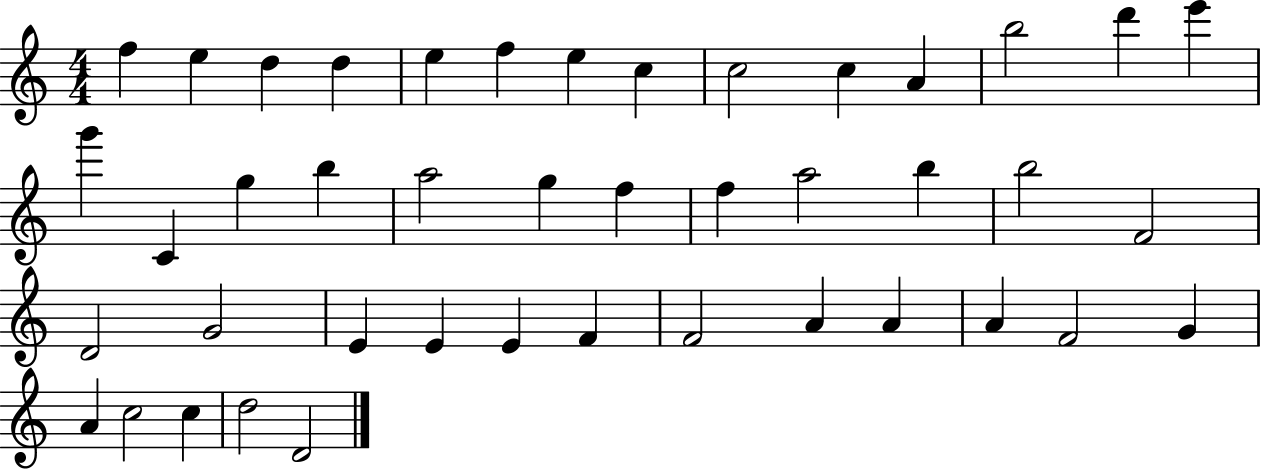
F5/q E5/q D5/q D5/q E5/q F5/q E5/q C5/q C5/h C5/q A4/q B5/h D6/q E6/q G6/q C4/q G5/q B5/q A5/h G5/q F5/q F5/q A5/h B5/q B5/h F4/h D4/h G4/h E4/q E4/q E4/q F4/q F4/h A4/q A4/q A4/q F4/h G4/q A4/q C5/h C5/q D5/h D4/h